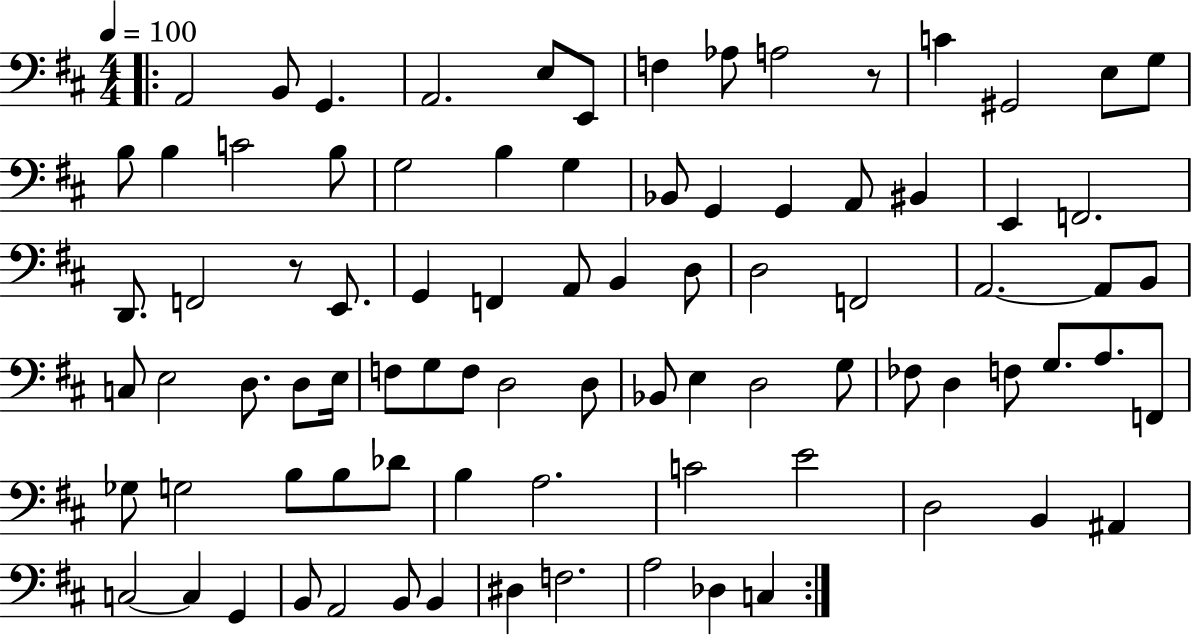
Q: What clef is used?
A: bass